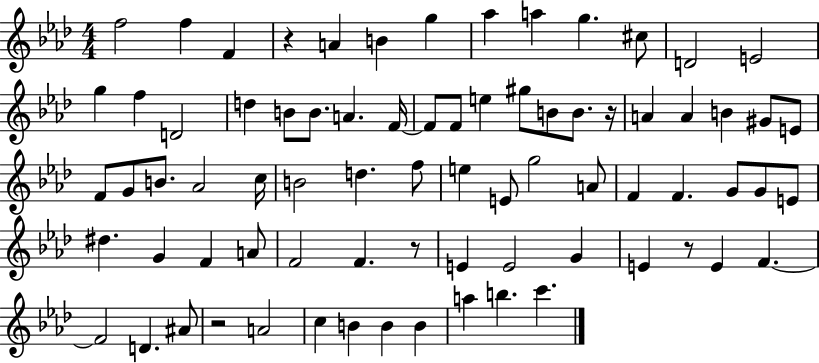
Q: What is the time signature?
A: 4/4